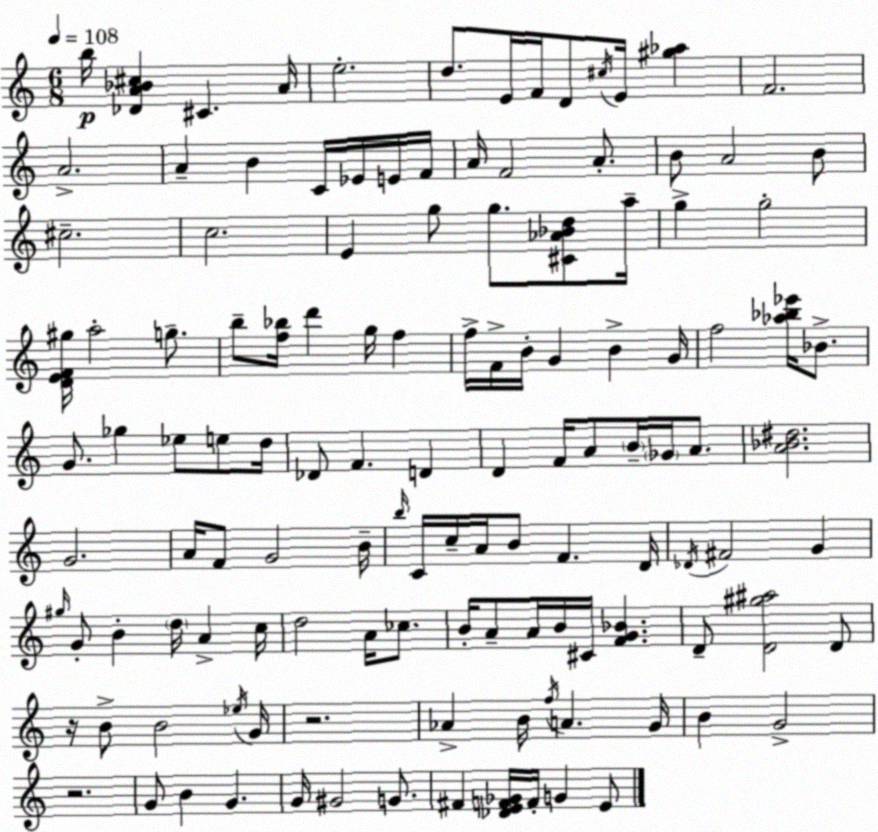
X:1
T:
M:6/8
L:1/8
Q:1/4=108
K:Am
!p!b/2 [_DA_B^c]2 ^C3 A/2 | .e6 | d3/2 E/2 F/2 D {/^c/2} E/2 [^g_a]2 | F6 |
!accent!A6 | !tenuto!A2 B2 C/2 _E/2 =E/2 F/2 | A/2 F4 .A3/2 | B A4 B |
!tenuto!^c6 | c6 | E2 g g3/2 [^C_A_Bd] !tenuto!=a/2 | !accent!g2 .g4 |
[DEF^g]/2 .a4 !tenuto!=g3/2 | !tenuto!b [f_b]/2 d'2 g/2 f2 | !accent!f/2 !accent!F/2 .B/2 G2 !accent!B2 G/2 | f4 [_a_b_e']/2 !accent!_B3/2 |
G3/2 _g2 _e =e d/2 | _D F3 =D2 | D2 F/2 A !tenuto!B/2 _G/2 A3/2 | [A_B^d]6 |
G6 | A/2 F G4 !tenuto!B/2 | {b/2} C/2 !tenuto!c/2 A/2 B F3 D/2 | {/_D/2} ^F4 G2 |
{^g/2} .=G .B2 d/2 !accent!A2 c/2 | d4 A/2 _c3/2 | .B/2 !tenuto!A A/2 B/2 ^C/2 [FG_B]3 | !tenuto!D [D^g^a]4 D |
z/2 !accent!B B4 {/_e/2} G/2 | z6 | !accent!_A2 B/2 {/f/2} =A3 G/2 | B2 !accent!G4 |
z6 | G B2 G3 | G/2 ^G4 =G3/2 | ^F2 [_DE=F_G]/2 .=F/2 =G2 E |]